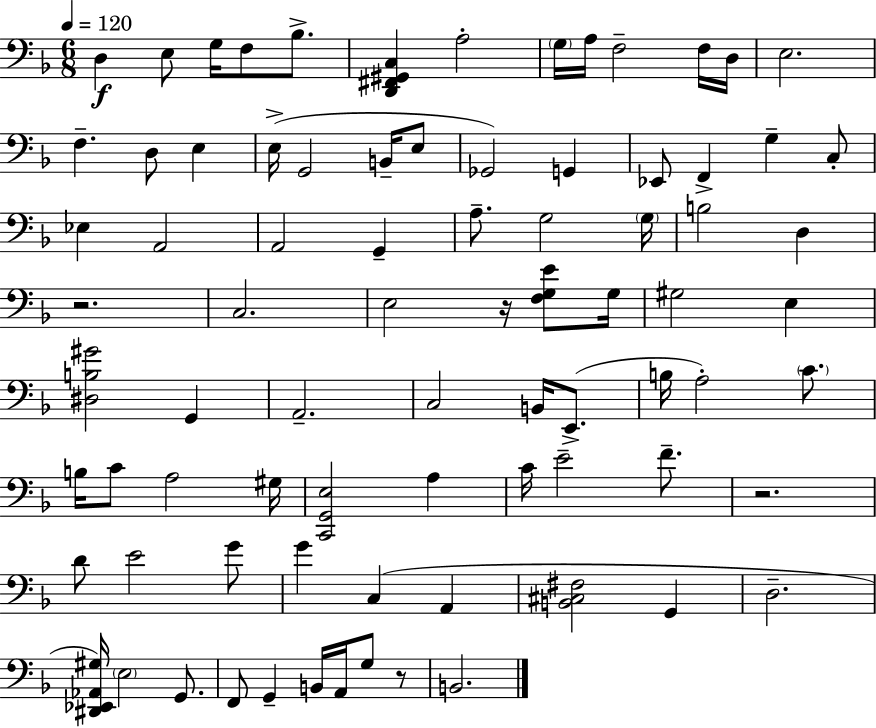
{
  \clef bass
  \numericTimeSignature
  \time 6/8
  \key d \minor
  \tempo 4 = 120
  d4\f e8 g16 f8 bes8.-> | <d, fis, gis, c>4 a2-. | \parenthesize g16 a16 f2-- f16 d16 | e2. | \break f4.-- d8 e4 | e16->( g,2 b,16-- e8 | ges,2) g,4 | ees,8 f,4-> g4-- c8-. | \break ees4 a,2 | a,2 g,4-- | a8.-- g2 \parenthesize g16 | b2 d4 | \break r2. | c2. | e2 r16 <f g e'>8 g16 | gis2 e4 | \break <dis b gis'>2 g,4 | a,2.-- | c2 b,16 e,8.->( | b16 a2-.) \parenthesize c'8. | \break b16 c'8 a2 gis16 | <c, g, e>2 a4 | c'16 e'2-- f'8.-- | r2. | \break d'8 e'2 g'8 | g'4 c4( a,4 | <b, cis fis>2 g,4 | d2.-- | \break <dis, ees, aes, gis>16) \parenthesize e2 g,8. | f,8 g,4-- b,16 a,16 g8 r8 | b,2. | \bar "|."
}